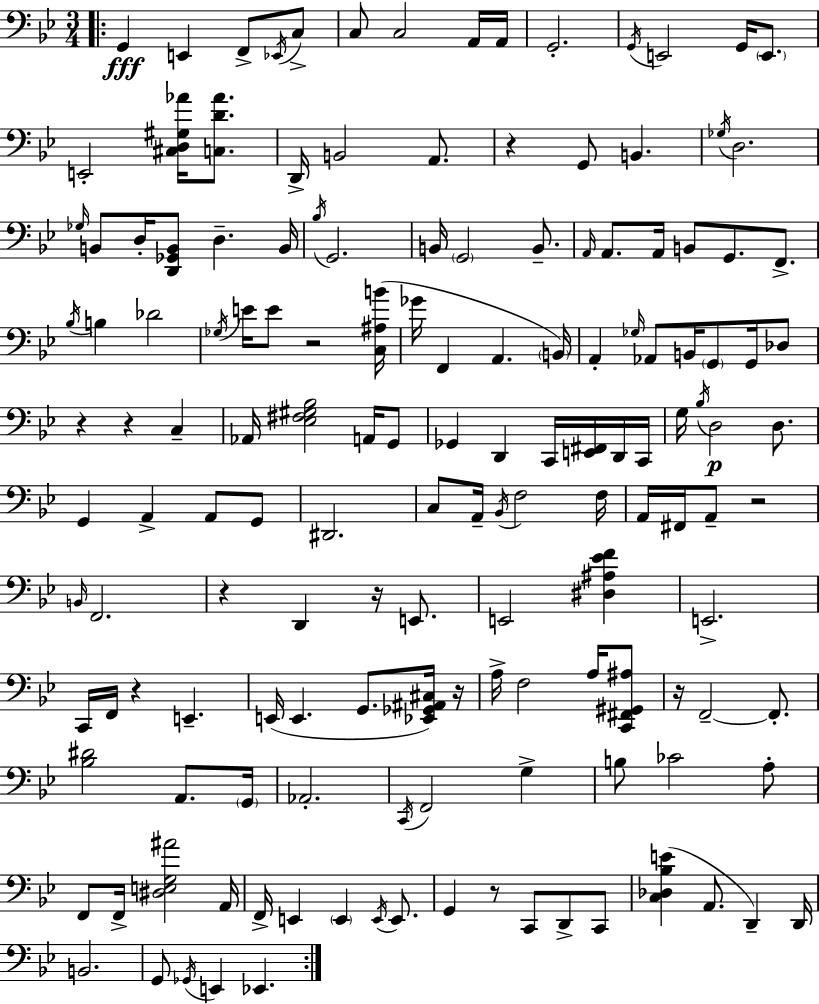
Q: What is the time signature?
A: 3/4